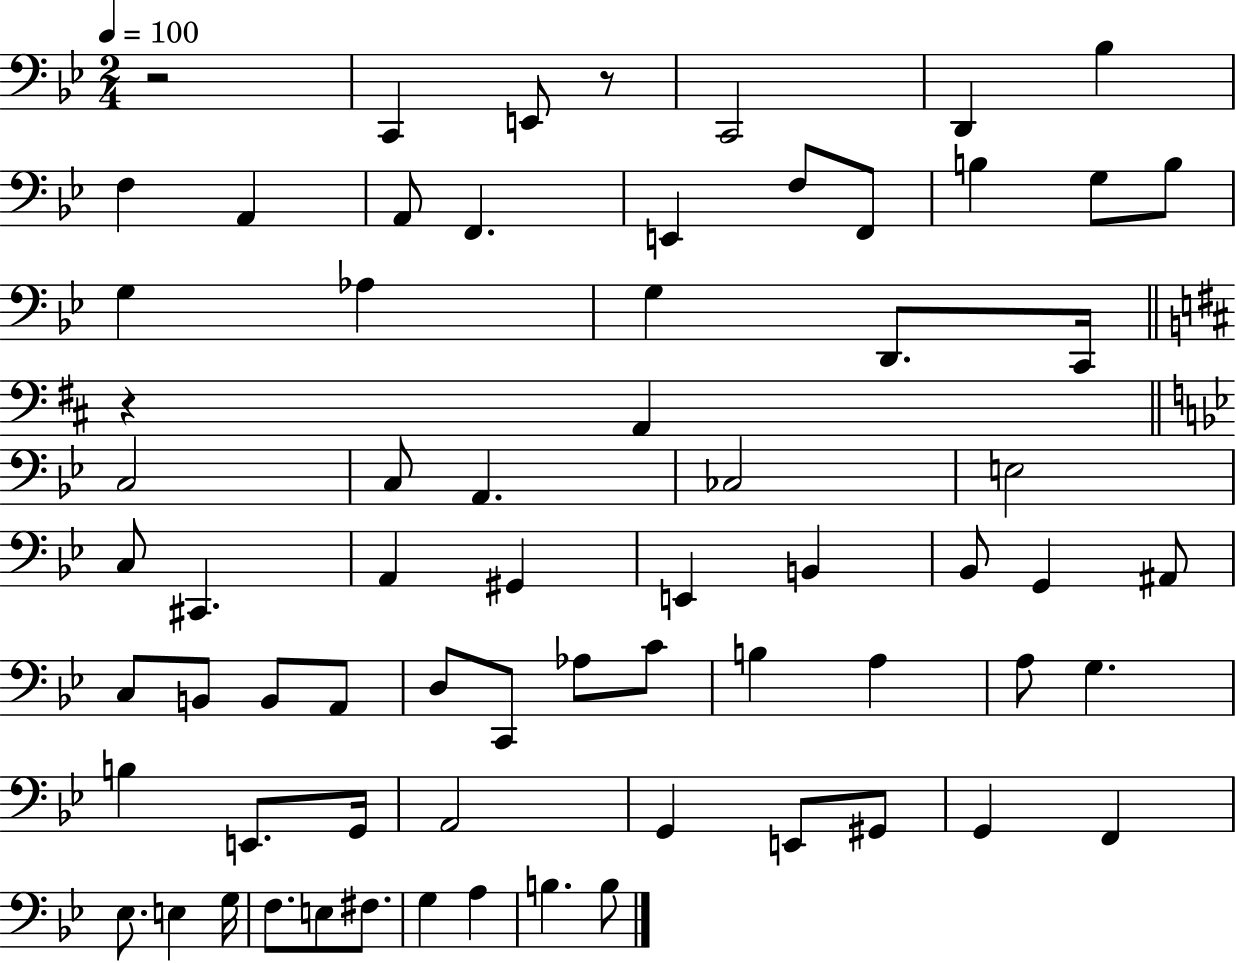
X:1
T:
M:2/4
L:1/8
Q:1/4=100
K:Bb clef=bass
z4 | C,,2 =E,, z | C,,4 | D,,2 B,2 |
F,2 A,,2 | A,, F,,3 | =E,,2 F, F,, | =B,2 G, =B, |
G,2 _A,2 | G,2 D,,3/2 C,,/2 ||
K:D clef=bass
z2 A,,2 ||
K:Gm clef=bass
C,4 | C, A,,3 | _C,4 | =E,4 |
C, ^C,,3 | A,,2 ^G,,2 | =E,,2 =B,,2 | B,, G,,2 ^A,, |
C, =B,, =B,, A,, | D, C,, _A, C | =B,2 A,2 | A, G,3 |
=B,2 =E,,3/2 G,,/2 | A,,4 | G,,2 =E,, ^G,, | G,,2 F,,2 |
E,3/2 =E,2 G,/2 | F,3/2 =E, ^F,3/2 | G,2 A,2 | =B,3 =B, |]